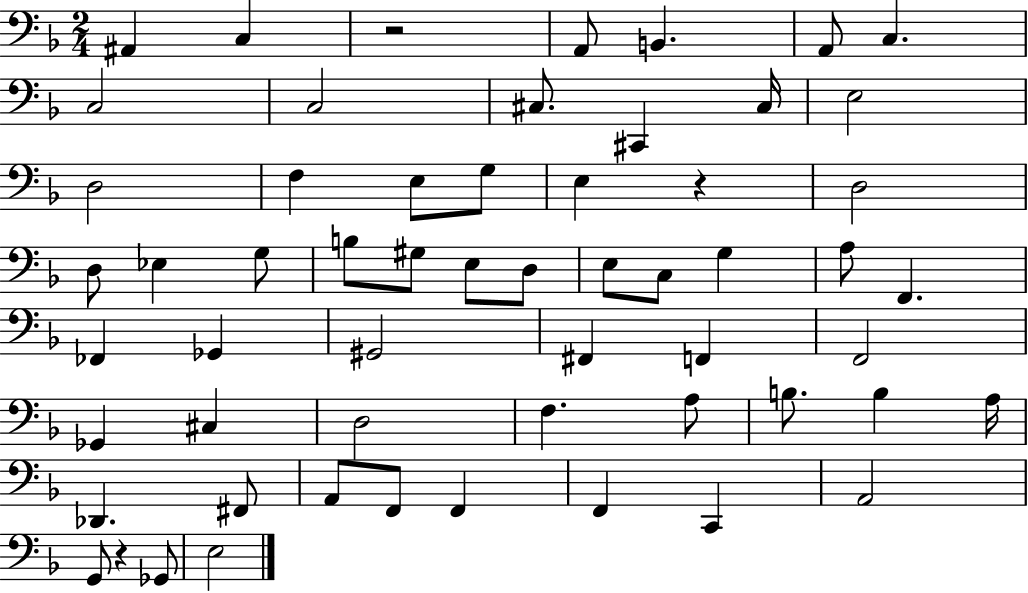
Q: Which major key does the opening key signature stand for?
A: F major